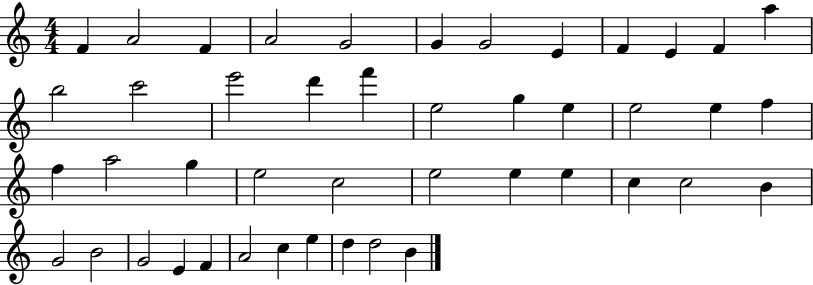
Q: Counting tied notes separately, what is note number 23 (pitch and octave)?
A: F5